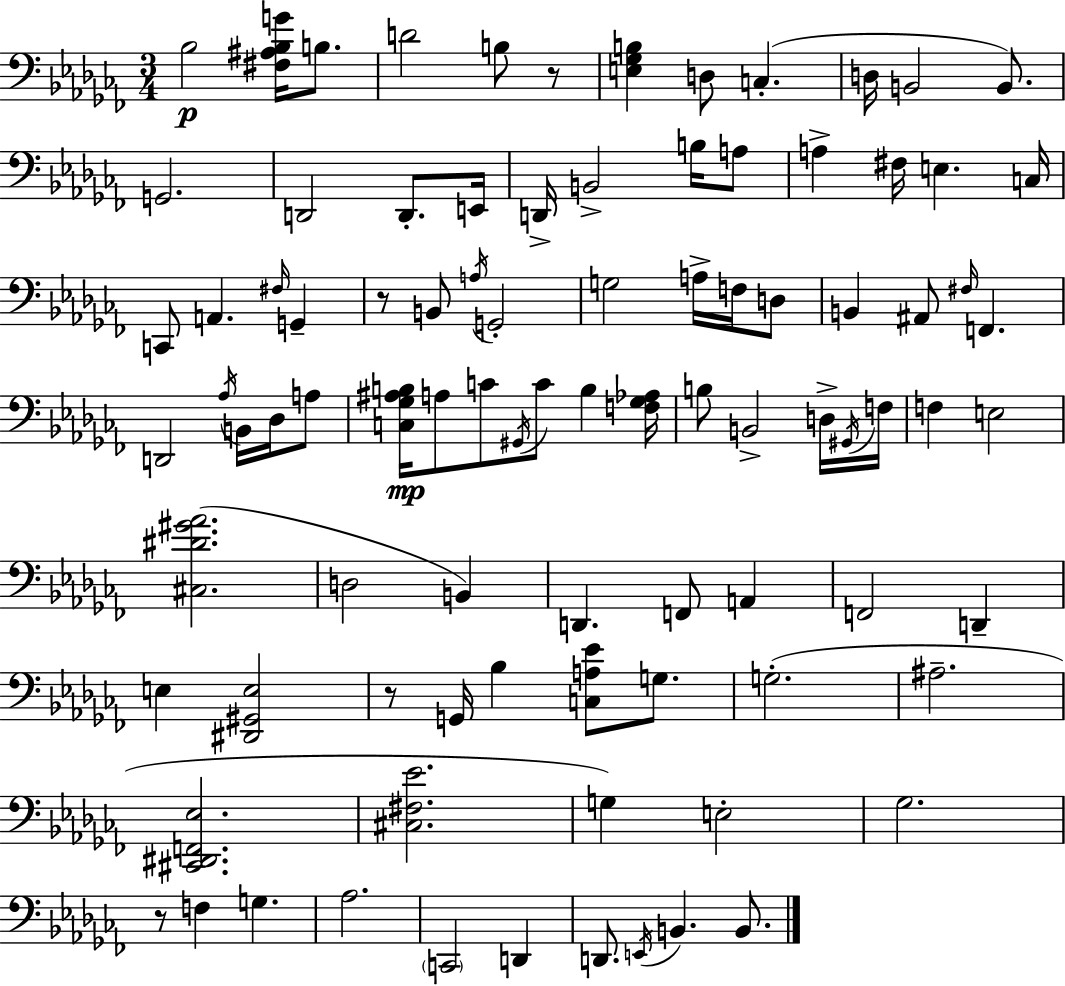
{
  \clef bass
  \numericTimeSignature
  \time 3/4
  \key aes \minor
  bes2\p <fis ais bes g'>16 b8. | d'2 b8 r8 | <e ges b>4 d8 c4.-.( | d16 b,2 b,8.) | \break g,2. | d,2 d,8.-. e,16 | d,16-> b,2-> b16 a8 | a4-> fis16 e4. c16 | \break c,8 a,4. \grace { fis16 } g,4-- | r8 b,8 \acciaccatura { a16 } g,2-. | g2 a16-> f16 d8 | b,4 ais,8 \grace { fis16 } f,4. | \break d,2 \acciaccatura { aes16 } b,16 des16 a8 | <c ges ais b>16\mp a8 c'8 \acciaccatura { gis,16 } c'8 b4 <f ges aes>16 | b8 b,2-> d16-> \acciaccatura { gis,16 } f16 | f4 e2 | \break <cis dis' gis' aes'>2.( | d2 b,4) | d,4. f,8 a,4 | f,2 d,4-- | \break e4 <dis, gis, e>2 | r8 g,16 bes4 <c a ees'>8 g8. | g2.-.( | ais2.-- | \break <cis, dis, f, ees>2. | <cis fis ees'>2. | g4) e2-. | ges2. | \break r8 f4 g4. | aes2. | \parenthesize c,2 d,4 | d,8. \acciaccatura { e,16 } b,4. b,8. | \break \bar "|."
}